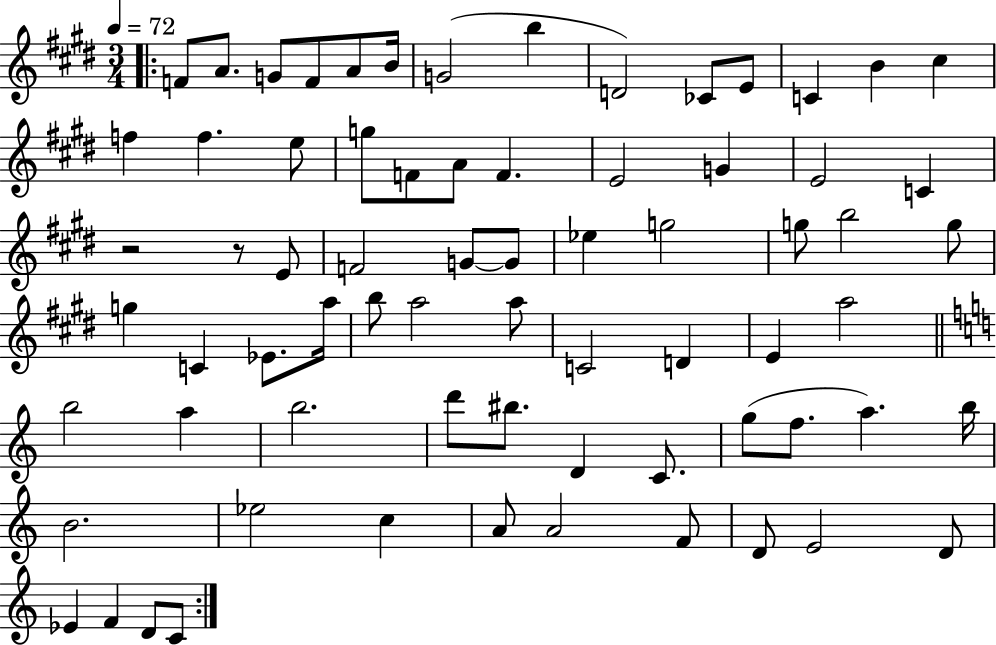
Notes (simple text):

F4/e A4/e. G4/e F4/e A4/e B4/s G4/h B5/q D4/h Cb4/e E4/e C4/q B4/q C#5/q F5/q F5/q. E5/e G5/e F4/e A4/e F4/q. E4/h G4/q E4/h C4/q R/h R/e E4/e F4/h G4/e G4/e Eb5/q G5/h G5/e B5/h G5/e G5/q C4/q Eb4/e. A5/s B5/e A5/h A5/e C4/h D4/q E4/q A5/h B5/h A5/q B5/h. D6/e B#5/e. D4/q C4/e. G5/e F5/e. A5/q. B5/s B4/h. Eb5/h C5/q A4/e A4/h F4/e D4/e E4/h D4/e Eb4/q F4/q D4/e C4/e